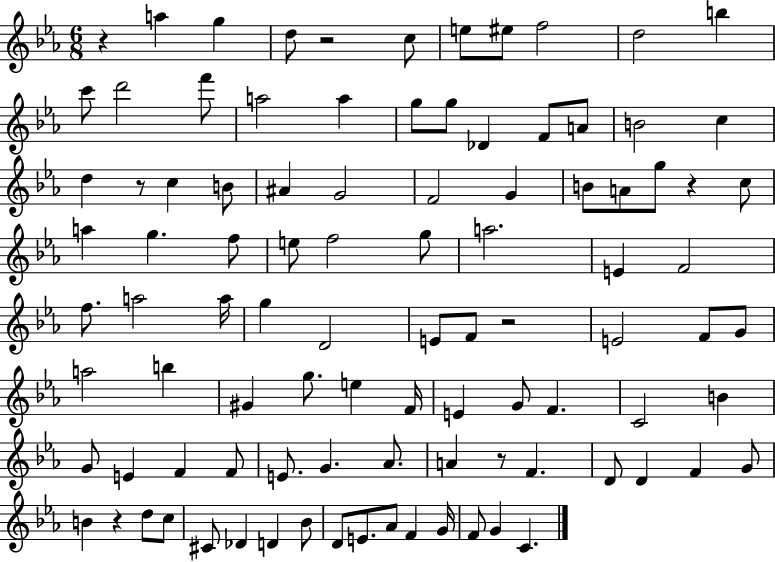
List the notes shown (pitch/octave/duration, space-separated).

R/q A5/q G5/q D5/e R/h C5/e E5/e E#5/e F5/h D5/h B5/q C6/e D6/h F6/e A5/h A5/q G5/e G5/e Db4/q F4/e A4/e B4/h C5/q D5/q R/e C5/q B4/e A#4/q G4/h F4/h G4/q B4/e A4/e G5/e R/q C5/e A5/q G5/q. F5/e E5/e F5/h G5/e A5/h. E4/q F4/h F5/e. A5/h A5/s G5/q D4/h E4/e F4/e R/h E4/h F4/e G4/e A5/h B5/q G#4/q G5/e. E5/q F4/s E4/q G4/e F4/q. C4/h B4/q G4/e E4/q F4/q F4/e E4/e. G4/q. Ab4/e. A4/q R/e F4/q. D4/e D4/q F4/q G4/e B4/q R/q D5/e C5/e C#4/e Db4/q D4/q Bb4/e D4/e E4/e. Ab4/e F4/q G4/s F4/e G4/q C4/q.